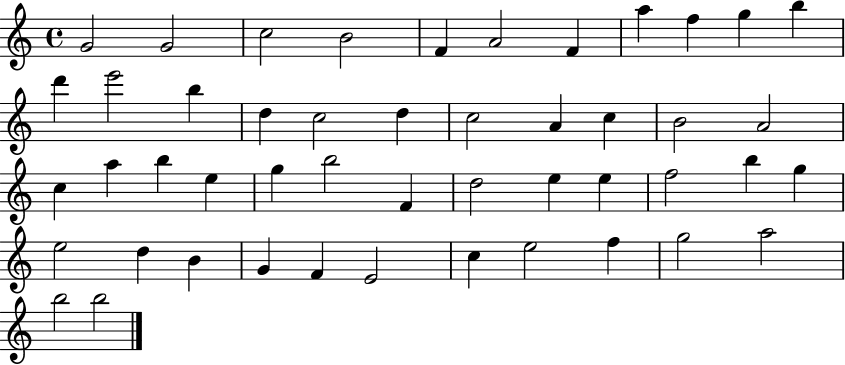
{
  \clef treble
  \time 4/4
  \defaultTimeSignature
  \key c \major
  g'2 g'2 | c''2 b'2 | f'4 a'2 f'4 | a''4 f''4 g''4 b''4 | \break d'''4 e'''2 b''4 | d''4 c''2 d''4 | c''2 a'4 c''4 | b'2 a'2 | \break c''4 a''4 b''4 e''4 | g''4 b''2 f'4 | d''2 e''4 e''4 | f''2 b''4 g''4 | \break e''2 d''4 b'4 | g'4 f'4 e'2 | c''4 e''2 f''4 | g''2 a''2 | \break b''2 b''2 | \bar "|."
}